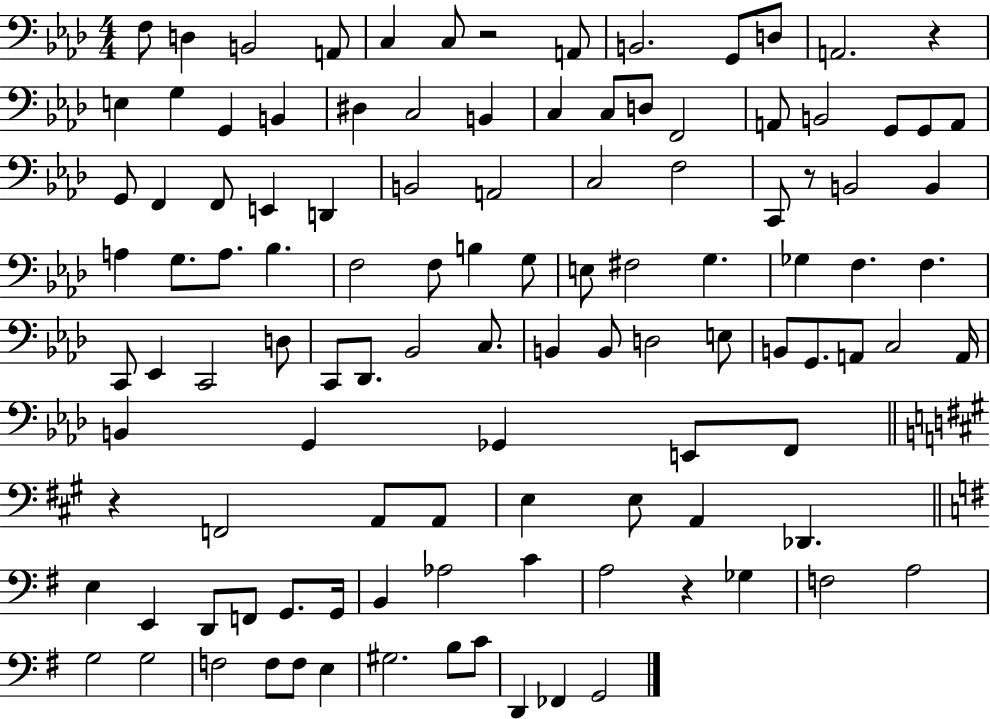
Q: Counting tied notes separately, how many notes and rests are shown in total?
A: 112